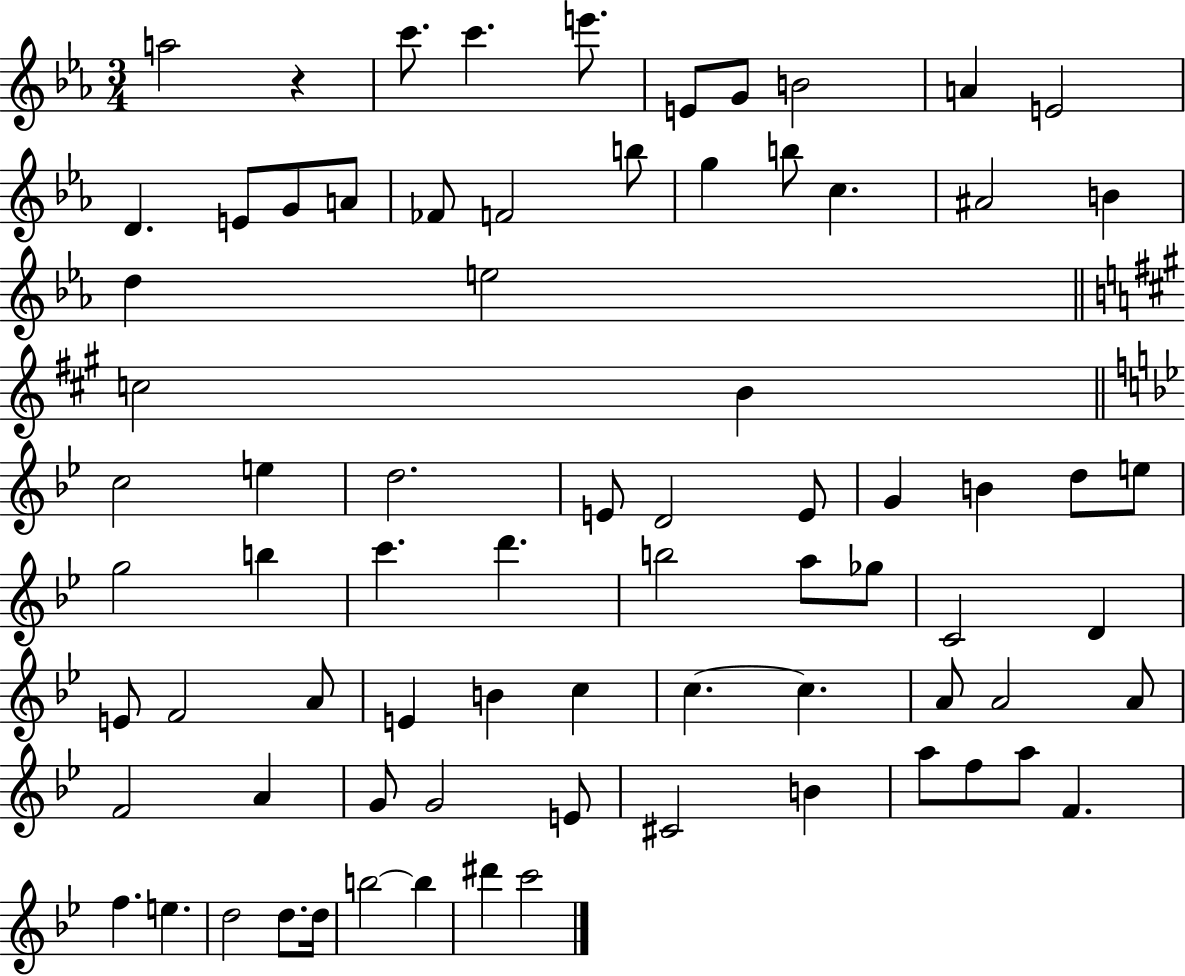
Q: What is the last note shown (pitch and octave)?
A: C6